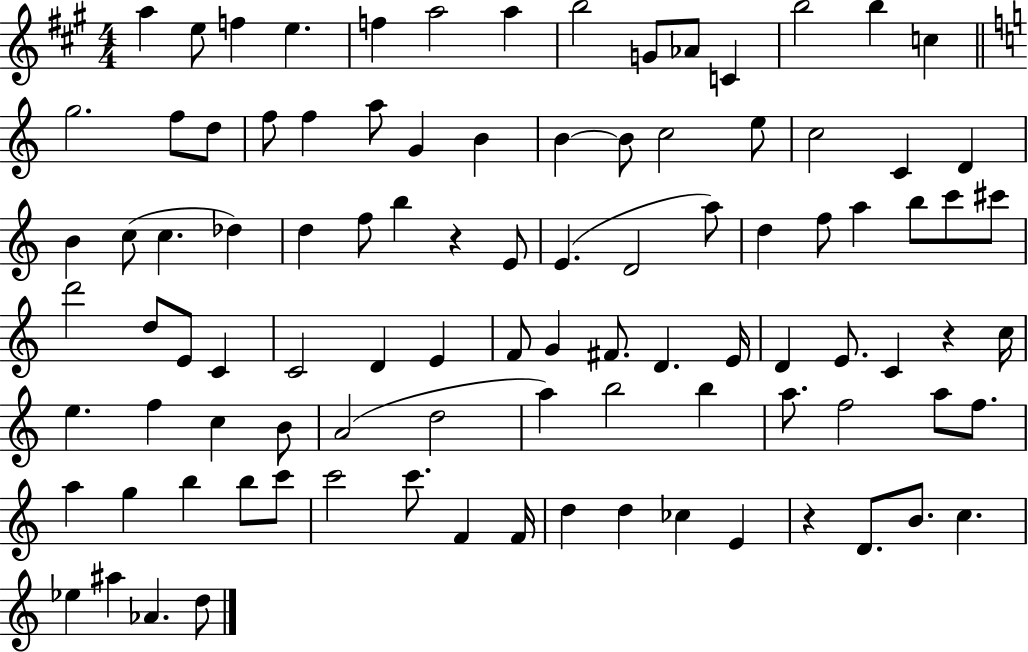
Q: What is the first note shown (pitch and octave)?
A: A5